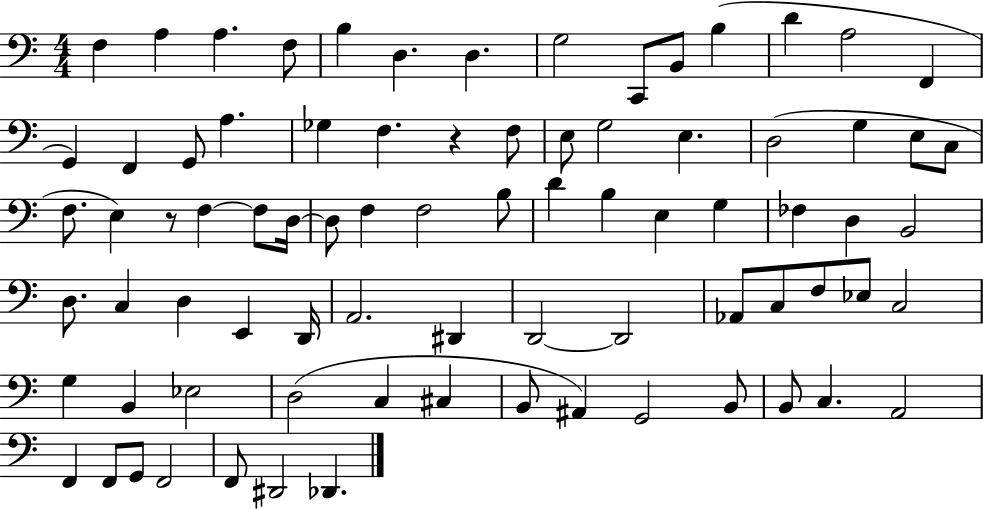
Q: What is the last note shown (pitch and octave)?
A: Db2